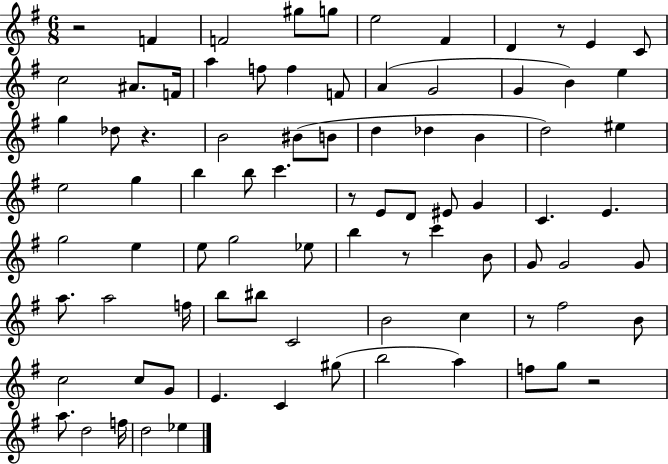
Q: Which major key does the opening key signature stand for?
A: G major